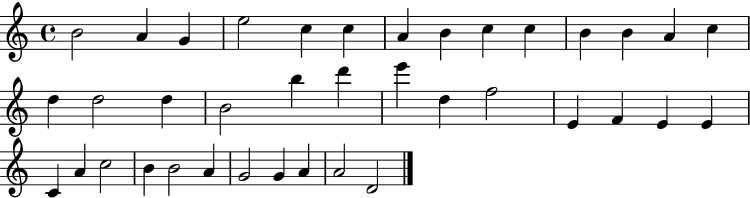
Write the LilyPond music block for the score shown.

{
  \clef treble
  \time 4/4
  \defaultTimeSignature
  \key c \major
  b'2 a'4 g'4 | e''2 c''4 c''4 | a'4 b'4 c''4 c''4 | b'4 b'4 a'4 c''4 | \break d''4 d''2 d''4 | b'2 b''4 d'''4 | e'''4 d''4 f''2 | e'4 f'4 e'4 e'4 | \break c'4 a'4 c''2 | b'4 b'2 a'4 | g'2 g'4 a'4 | a'2 d'2 | \break \bar "|."
}